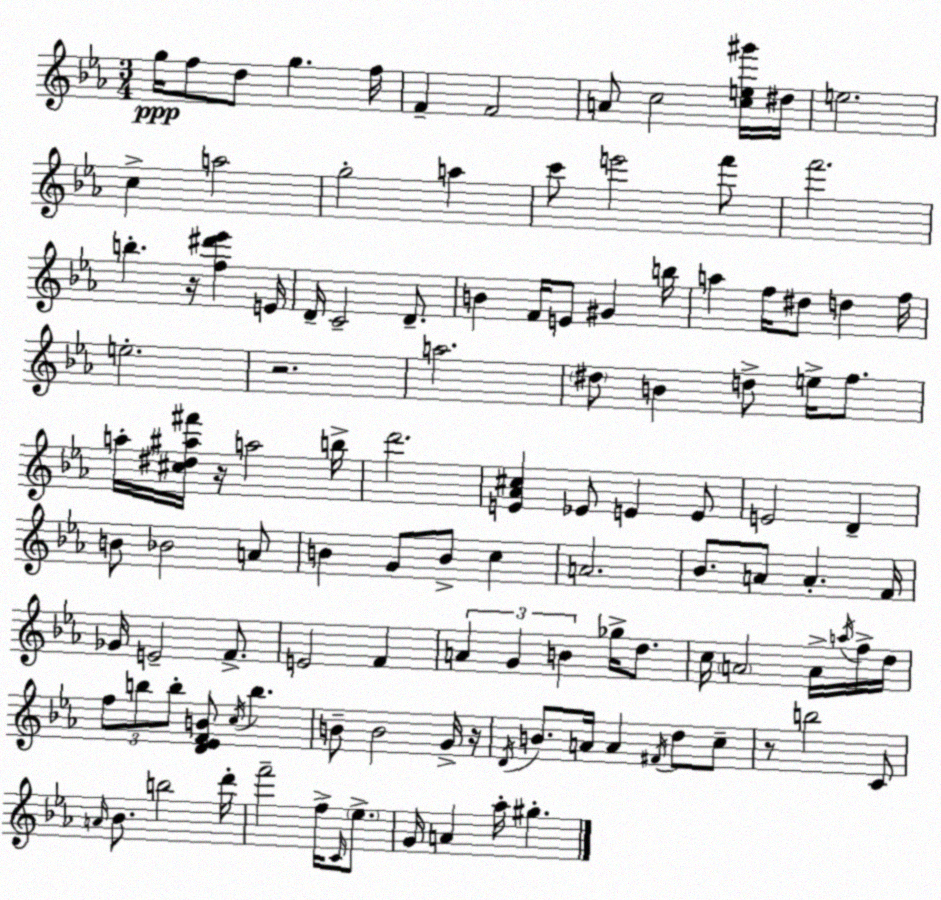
X:1
T:
M:3/4
L:1/8
K:Eb
!ppp!g/2 f d g3 f/2 | !tenuto!F2 F4 | =A c4 [c=e^g']/2 ^d/2 | =e6 |
!accent!c2 =a4 | .g4 =a2 | c' =e'4 f' | f'6 |
.=b3 z/2 [f^d'e']2 =E/2 | !tenuto!D/2 !tenuto!C4 !tenuto!D3/2 | =B2 F/2 =E ^G2 =b/2 | =a2 f/2 ^d =d2 f/2 |
.=e6 | z6 | =a6 | ^d =B2 !accent!=d !accent!=e/2 f3/2 |
.=a/2 [^c^d^a^f']/2 z/2 =a4 !accent!=b/2 | d'6 | [=EA^c]2 _E =E2 =E | =E4 !tenuto!D2 |
=B _B4 =A | =B2 G !accent!=B c2 | =A6 | B3/2 =A .=A3 F/2 |
_G/2 !tenuto!=E4 !accent!F3/2 | =E4 F2 | (3=A2 G2 =B2 !accent!_g/2 d3/2 | c/2 =A4 !accent!=A/2 {/=a/2} !accent!f/2 d/2 |
(3f =b .=b [DEF=B] {/c/2} =b3 | !tenuto!=B =B4 !accent!G/2 z/2 | {/D/2} =B3/2 =A/2 =A2 {/^F/2} d !tenuto!c | z =b4 C |
{=A/2} B3/2 =b4 .d'/2 | !tenuto!f'4 !accent!f/2 {C/2} !accent!e3/2 | G/2 =A2 ._a/2 .^g3 |]